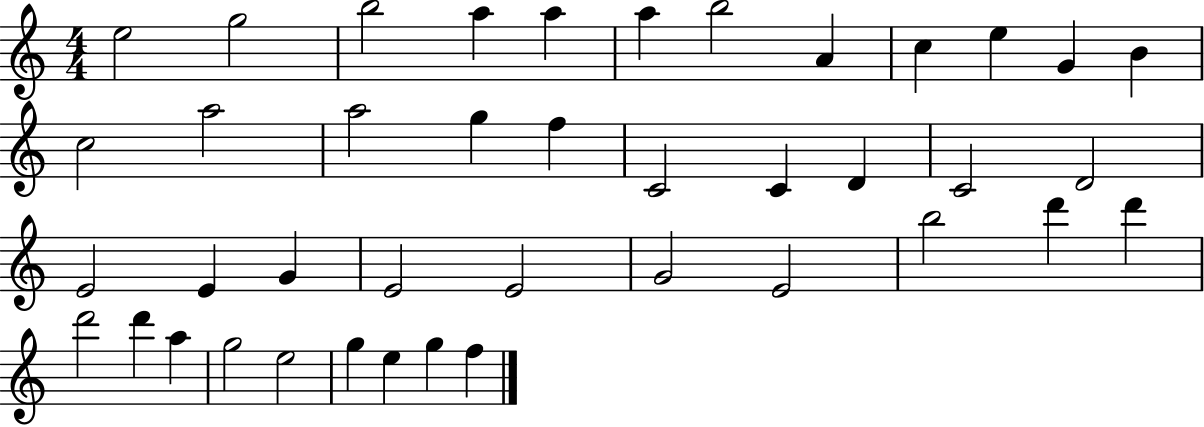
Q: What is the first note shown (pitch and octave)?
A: E5